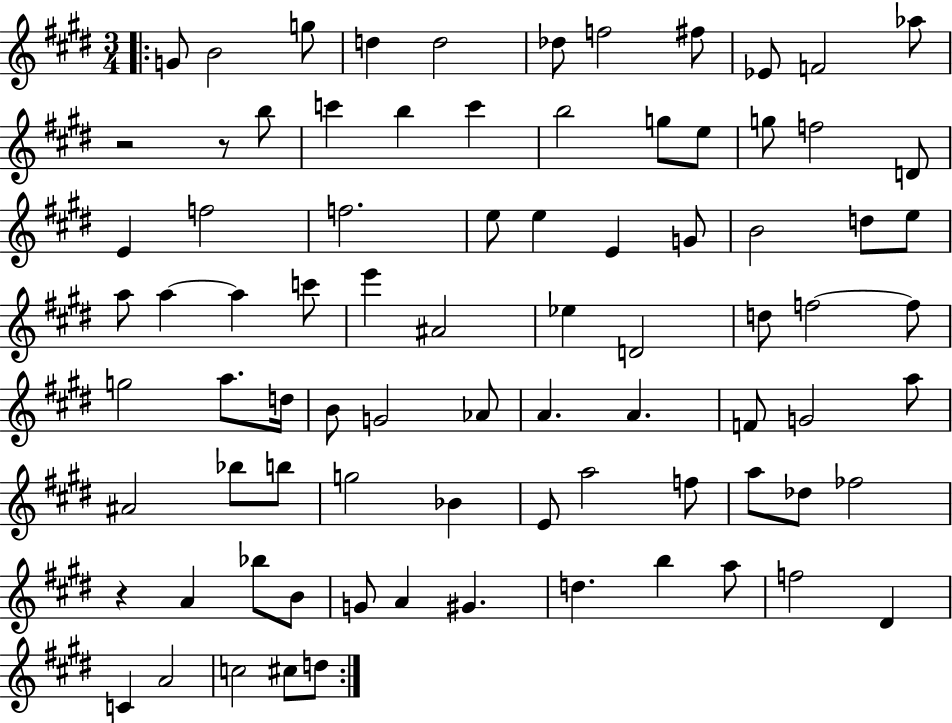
{
  \clef treble
  \numericTimeSignature
  \time 3/4
  \key e \major
  \repeat volta 2 { \bar ".|:" g'8 b'2 g''8 | d''4 d''2 | des''8 f''2 fis''8 | ees'8 f'2 aes''8 | \break r2 r8 b''8 | c'''4 b''4 c'''4 | b''2 g''8 e''8 | g''8 f''2 d'8 | \break e'4 f''2 | f''2. | e''8 e''4 e'4 g'8 | b'2 d''8 e''8 | \break a''8 a''4~ a''4 c'''8 | e'''4 ais'2 | ees''4 d'2 | d''8 f''2~ f''8 | \break g''2 a''8. d''16 | b'8 g'2 aes'8 | a'4. a'4. | f'8 g'2 a''8 | \break ais'2 bes''8 b''8 | g''2 bes'4 | e'8 a''2 f''8 | a''8 des''8 fes''2 | \break r4 a'4 bes''8 b'8 | g'8 a'4 gis'4. | d''4. b''4 a''8 | f''2 dis'4 | \break c'4 a'2 | c''2 cis''8 d''8 | }
}